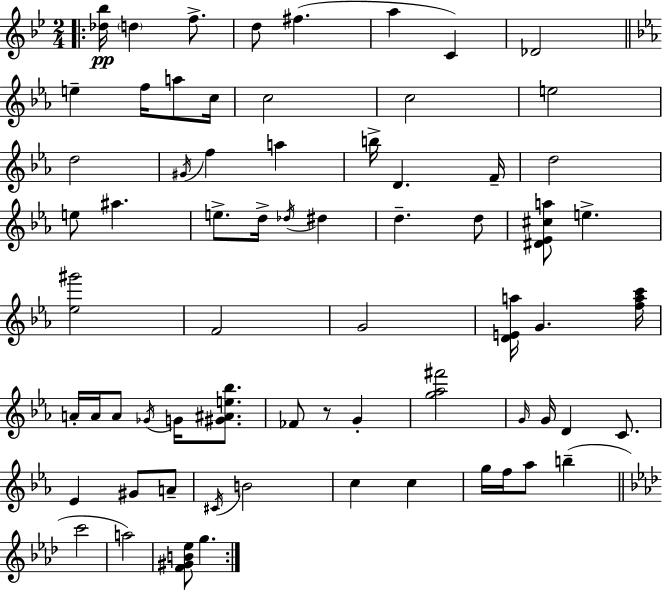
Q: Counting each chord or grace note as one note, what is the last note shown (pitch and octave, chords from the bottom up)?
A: G5